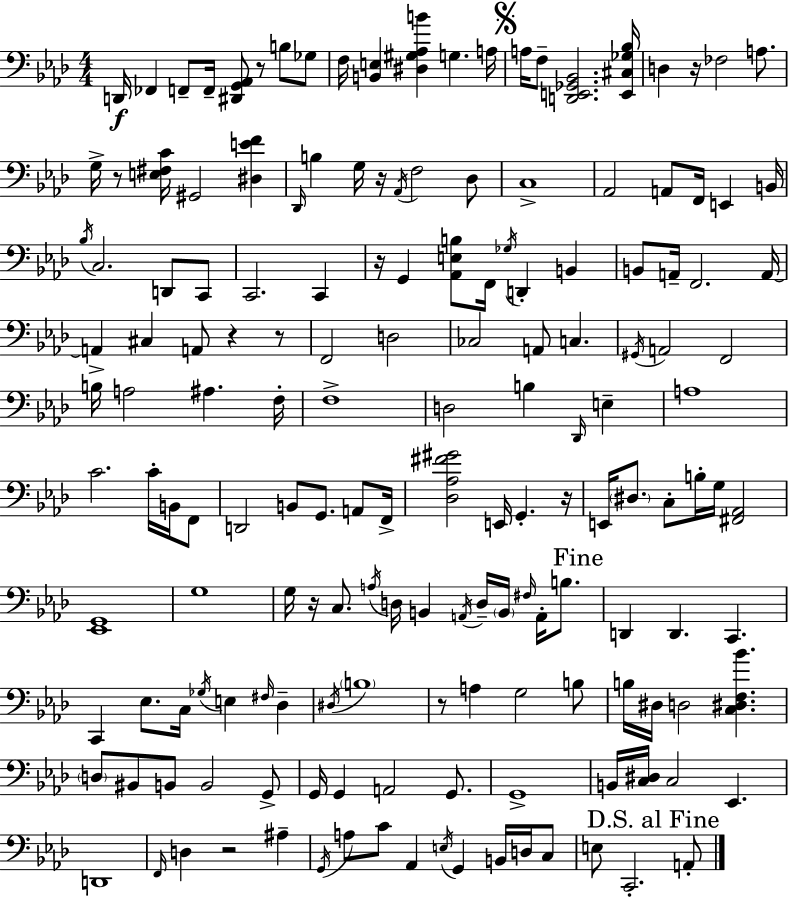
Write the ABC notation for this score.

X:1
T:
M:4/4
L:1/8
K:Fm clef=bass
!f!=D,,/2 _F,,2 !tenuto!=F,, !tenuto!=F,,/2 [^D,,G,,A,,] z =B, _G, | F,/2 [=B,,=E,]2 [^D,^G,A,=B]2 =G,3 =A,/2 !segno!| =A,/2 !tenuto!F, [=D,,=E,,_G,,B,,]6 [=E,,^C,_G,B,]/2 | =D,2 z/2 _F,4 =A,3/2 |
!accent!G,/2 z [=E,^F,C]/2 ^G,,4 [^D,=E=F]2 | {D,,/2} =B,2 G,/2 z/2 {/A,,/2} F,4 D, | !accent!C,8 | A,,4 =A,, F,,/2 =E,,2 =B,,/2 |
{/B,/2} C,6 =D,, C,, | C,,6 C,,2 | z/2 G,,2 [A,,=E,=B,] F,,/2 {/_G,/2} .=D,,2 =B,,2 | =B,, !tenuto!=A,,/2 F,,6 =A,,/2- |
!accent!=A,,2 ^C,2 =A,, z2 z | F,,4 =D,4 | _C,4 =A,, =C,3 | {/^G,,/2} =A,,4 F,,4 |
=B,/2 =A,4 ^A,3 .F,/2 | !accent!F,8 | =D,4 =B,2 {_D,,/2} !tenuto!=E,2 | =A,8 |
C6 .C/2 =B,,/2 F,, | =D,,4 =B,, G,,3/2 =A,, !accent!F,,/2 | [D,A,^F^G]4 =E,,/2 .=G,,3 z/2 | =E,,/2 ^D,3/2 .C, .=B,/2 G,/2 [^F,,A,,]4 |
[E,,G,,]8 | G,8 | G,/2 z/2 C,3/2 {/=A,/2} =D,/2 =B,,2 {/=A,,/2} !tenuto!=D,/2 =B,,/2 {^F,/2} .=A,,/2 =B,3/2 "^Fine"| =D,,2 =D,,3 C,,3 |
C,,2 E,3/2 C,/2 {/_G,/2} =E,2 {^F,/2} !tenuto!D,2 | {/^D,/2} =B,8 | z =A,2 G,4 =B, | =B,/2 ^D,/2 =D,4 [C,^D,F,_B]3 |
=D, ^B,, =B,, =B,,4 !accent!G,, | G,,/2 G,,2 =A,,4 G,,3/2 | !accent!G,,8 | =B,,/2 [C,^D,]/2 C,4 E,,3 |
=D,,8 | {F,,/2} =D,2 z4 !tenuto!^A,2 | {/G,,/2} =A, C _A,,2 {/=E,/2} G,,2 =B,,/2 =D,/2 C, | =E, .C,,6 .=A,, "^D.S. al Fine"|]